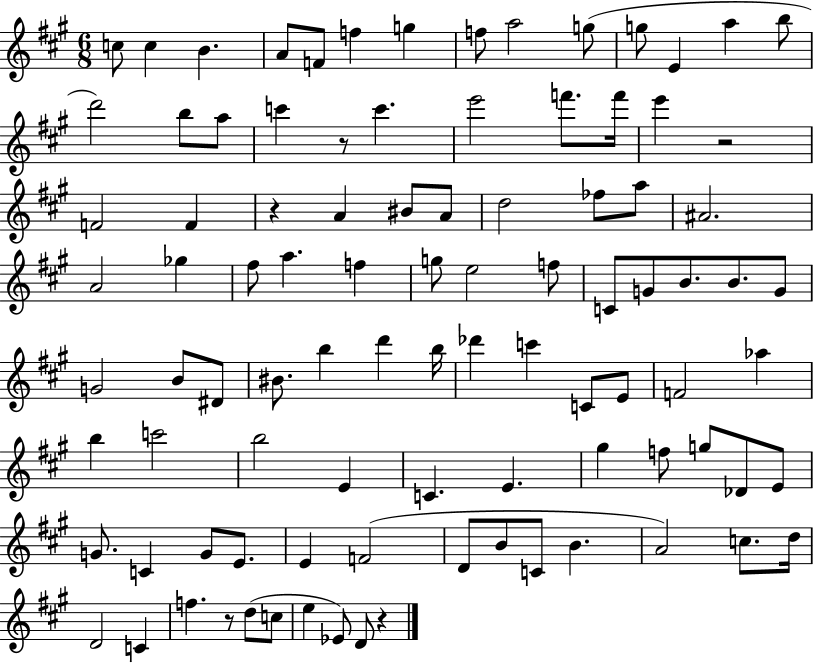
C5/e C5/q B4/q. A4/e F4/e F5/q G5/q F5/e A5/h G5/e G5/e E4/q A5/q B5/e D6/h B5/e A5/e C6/q R/e C6/q. E6/h F6/e. F6/s E6/q R/h F4/h F4/q R/q A4/q B#4/e A4/e D5/h Fb5/e A5/e A#4/h. A4/h Gb5/q F#5/e A5/q. F5/q G5/e E5/h F5/e C4/e G4/e B4/e. B4/e. G4/e G4/h B4/e D#4/e B#4/e. B5/q D6/q B5/s Db6/q C6/q C4/e E4/e F4/h Ab5/q B5/q C6/h B5/h E4/q C4/q. E4/q. G#5/q F5/e G5/e Db4/e E4/e G4/e. C4/q G4/e E4/e. E4/q F4/h D4/e B4/e C4/e B4/q. A4/h C5/e. D5/s D4/h C4/q F5/q. R/e D5/e C5/e E5/q Eb4/e D4/e R/q